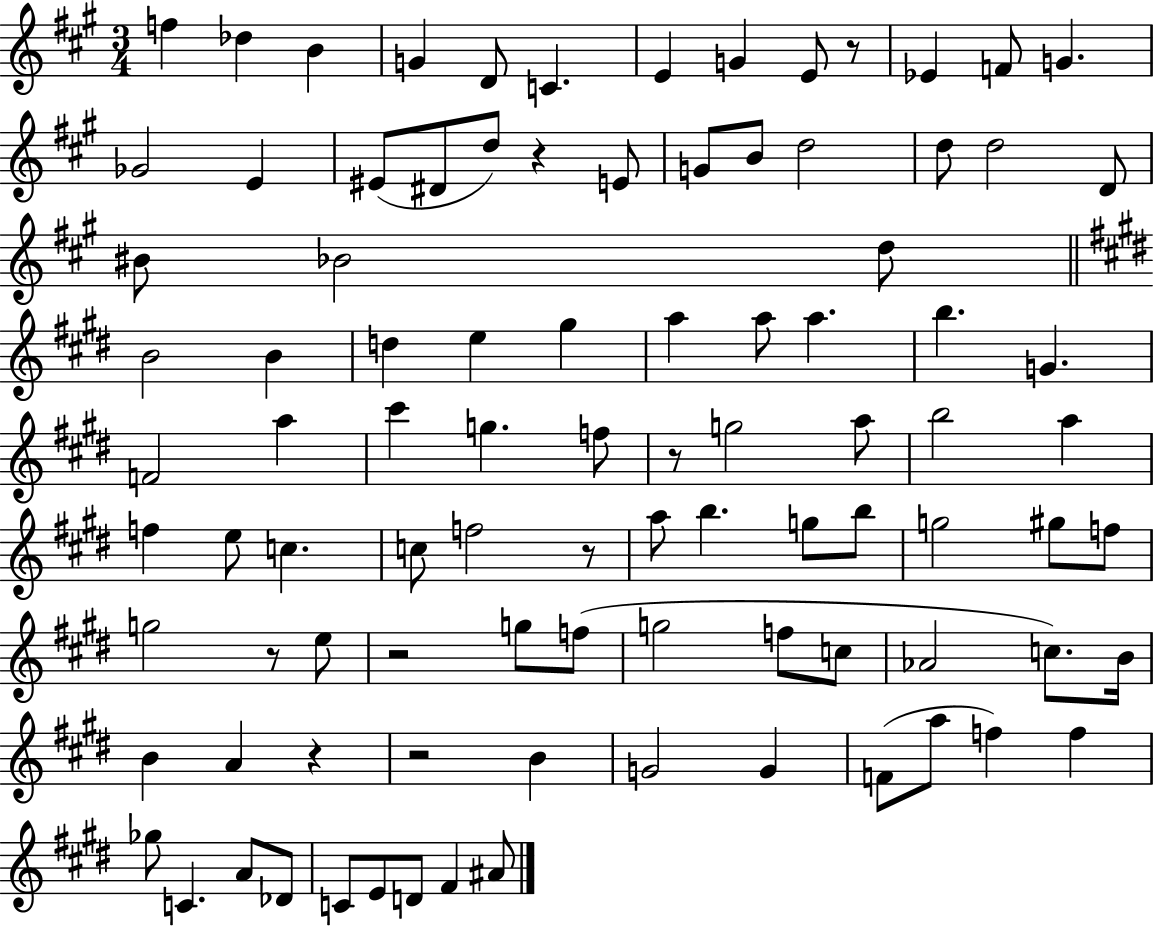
X:1
T:
M:3/4
L:1/8
K:A
=f2 _d2 B2 | =G2 D =C3 | E2 =G2 E z | _E2 =F =G3 |
_G4 E2 | (^E ^D =d) z2 =E | =G B d4 | d d4 D |
^B _B4 d ||
K:E
B4 B2 | =d2 e2 g2 | a2 a a3 | b3 =G3 |
=F4 a2 | c'2 =g3 =f | z =g4 a | b4 a2 |
=f2 e =c3 | =c =f4 z | a b3 =g b | =g4 ^g =f |
=g4 z e | z4 =g (=f | =g4 =f =c | _A4 =c3/2) B/2 |
B2 A2 z2 | z4 B2 | =G4 =G2 | (=F a =f2) =f2 |
_g =C3 A _D | =C E =D F2 ^A |]